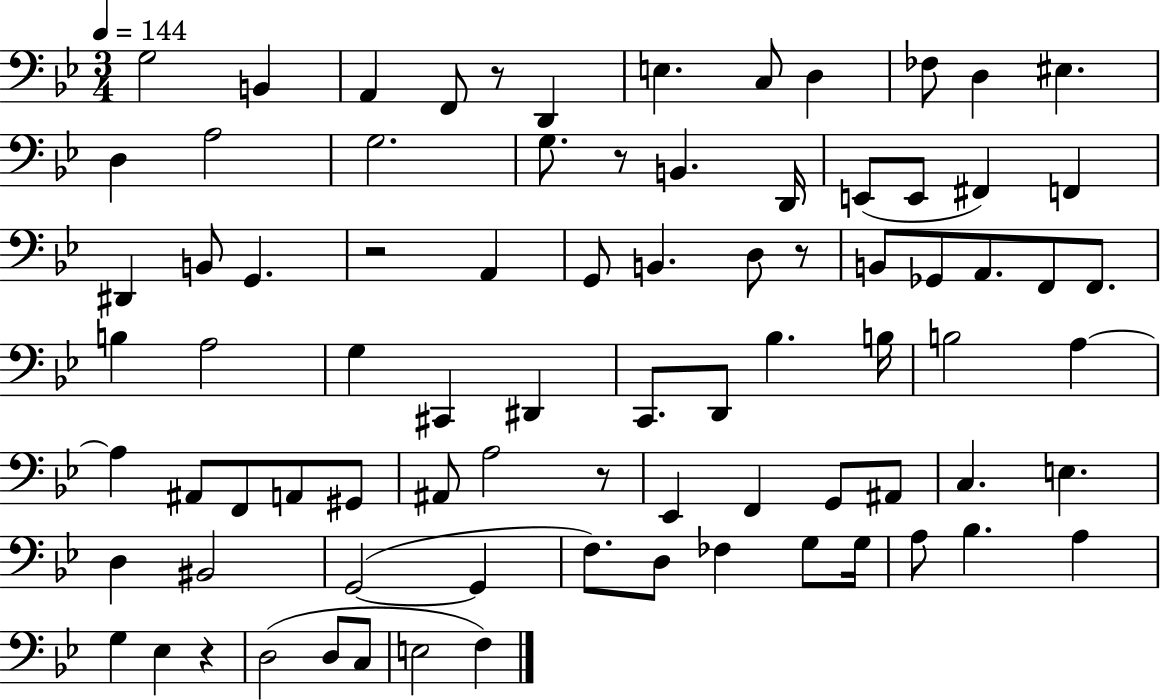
G3/h B2/q A2/q F2/e R/e D2/q E3/q. C3/e D3/q Fb3/e D3/q E#3/q. D3/q A3/h G3/h. G3/e. R/e B2/q. D2/s E2/e E2/e F#2/q F2/q D#2/q B2/e G2/q. R/h A2/q G2/e B2/q. D3/e R/e B2/e Gb2/e A2/e. F2/e F2/e. B3/q A3/h G3/q C#2/q D#2/q C2/e. D2/e Bb3/q. B3/s B3/h A3/q A3/q A#2/e F2/e A2/e G#2/e A#2/e A3/h R/e Eb2/q F2/q G2/e A#2/e C3/q. E3/q. D3/q B#2/h G2/h G2/q F3/e. D3/e Fb3/q G3/e G3/s A3/e Bb3/q. A3/q G3/q Eb3/q R/q D3/h D3/e C3/e E3/h F3/q